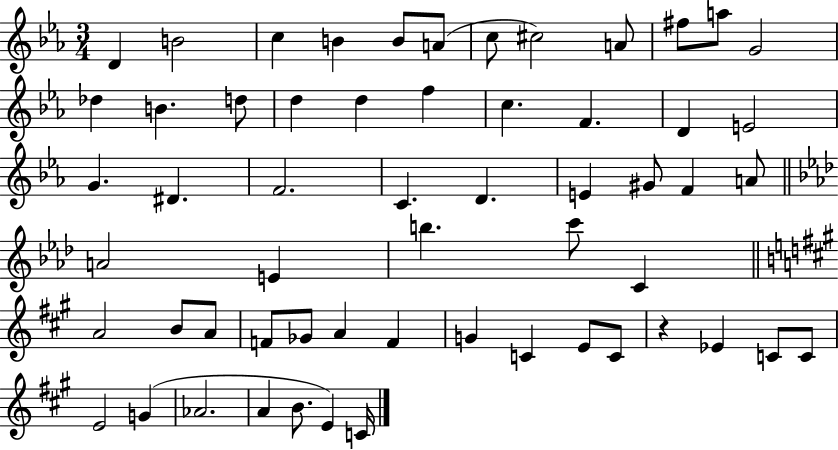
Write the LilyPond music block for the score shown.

{
  \clef treble
  \numericTimeSignature
  \time 3/4
  \key ees \major
  d'4 b'2 | c''4 b'4 b'8 a'8( | c''8 cis''2) a'8 | fis''8 a''8 g'2 | \break des''4 b'4. d''8 | d''4 d''4 f''4 | c''4. f'4. | d'4 e'2 | \break g'4. dis'4. | f'2. | c'4. d'4. | e'4 gis'8 f'4 a'8 | \break \bar "||" \break \key f \minor a'2 e'4 | b''4. c'''8 c'4 | \bar "||" \break \key a \major a'2 b'8 a'8 | f'8 ges'8 a'4 f'4 | g'4 c'4 e'8 c'8 | r4 ees'4 c'8 c'8 | \break e'2 g'4( | aes'2. | a'4 b'8. e'4) c'16 | \bar "|."
}